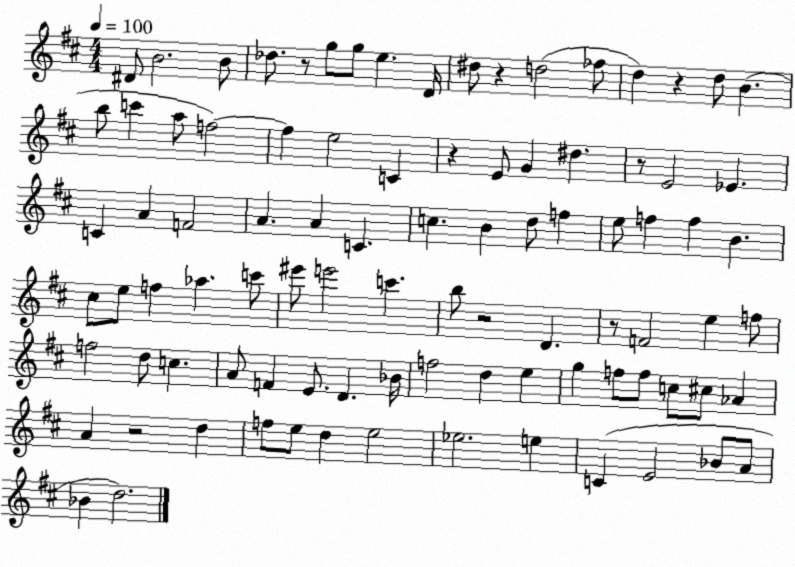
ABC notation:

X:1
T:
M:4/4
L:1/8
Q:1/4=100
K:D
^D B6 B | _d3/2 z g g e3 =D/2 | ^d z2 (=d4 _f | d2) z2 d (B3 |
b =c'2 a =f4-) | =f2 e4 =C2 | z2 E G2 ^d3 | z E4 _E3 |
=C2 A2 =F4 | A3 A2 =C3 | =c3 B2 d =f2 | e =f2 =f2 B3 |
c e =f2 _a3 =c' | ^e' =e'4 =c'3 | b z4 D3 | z =F4 e2 =f |
=f4 d =c3 | A =F2 E3/2 D3 _B/2 | =f4 d2 e2 | g2 =f =f =c ^c _A2 |
A2 z4 d2 | =f e d2 e4 | _e6 =e2 | (=C2 E4 _B A |
_B2 d6) |]